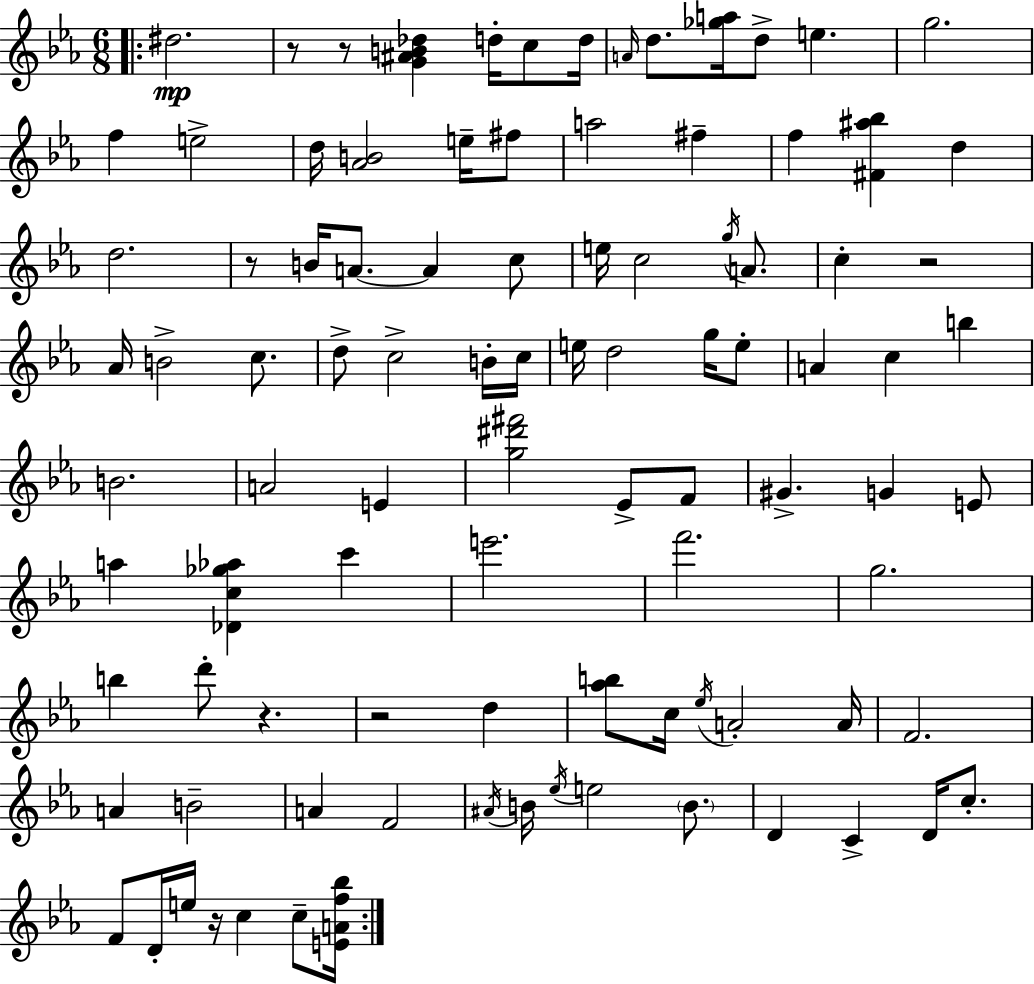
X:1
T:
M:6/8
L:1/8
K:Eb
|: !mp!^d6 | z z [G^A=B_d]2 .=d/2 c =d/2 | {=A/2} d3/2 [_g=a]/2 !accent!d =e3 | g6 |
f2 !accent!=e4 | d/2 [A=B]4 !tenuto!=e/2 ^f | =a4 !tenuto!^f2 | f2 [^F^ab]2 d2 |
d6 | z =B/2 =A3/2- =A2 c | =e/2 c4 {/g/2} =A3/2 | .c2 z4 |
A/2 !accent!=B4 c3/2 | !accent!d !accent!c4 .=B/2 c/2 | =e/2 d4 g/2 .=e | =A2 c2 =b2 |
=B6 | =A4 =E2 | [g^d'^f']4 !accent!E =F | !accent!^G3 =G2 =E |
=a2 [_Dc_g_a]2 c'2 | =e'6 | f'6 | g6 |
=b2 .d' z3 | z4 d2 | [a=b] c/2 {/e/2} .=A4 =A/2 | F6 |
=A2 !tenuto!=B4 | =A2 F4 | {/^A/2} =B/2 {/e/2} =e4 =B3/2 | D2 !accent!C2 D/2 .c3/2 |
F .D/2 =e/2 z/2 c2 !tenuto!c [=E=Afb]/2 :|